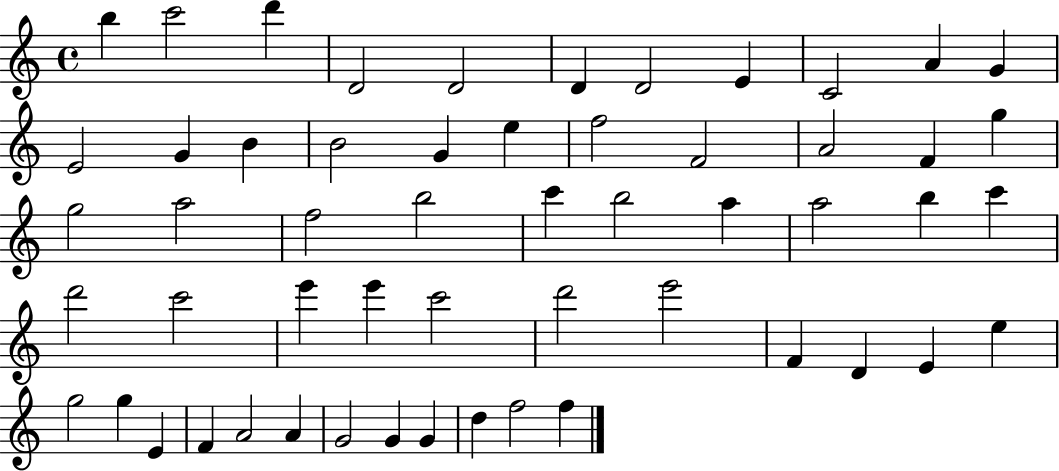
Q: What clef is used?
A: treble